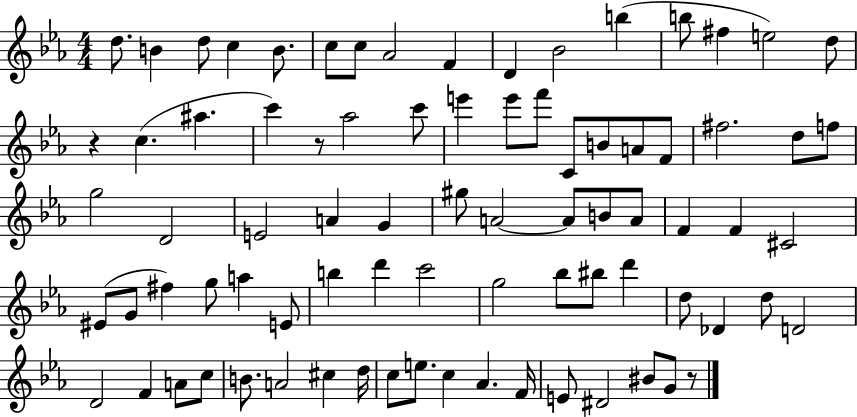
D5/e. B4/q D5/e C5/q B4/e. C5/e C5/e Ab4/h F4/q D4/q Bb4/h B5/q B5/e F#5/q E5/h D5/e R/q C5/q. A#5/q. C6/q R/e Ab5/h C6/e E6/q E6/e F6/e C4/e B4/e A4/e F4/e F#5/h. D5/e F5/e G5/h D4/h E4/h A4/q G4/q G#5/e A4/h A4/e B4/e A4/e F4/q F4/q C#4/h E#4/e G4/e F#5/q G5/e A5/q E4/e B5/q D6/q C6/h G5/h Bb5/e B#5/e D6/q D5/e Db4/q D5/e D4/h D4/h F4/q A4/e C5/e B4/e. A4/h C#5/q D5/s C5/e E5/e. C5/q Ab4/q. F4/s E4/e D#4/h B#4/e G4/e R/e